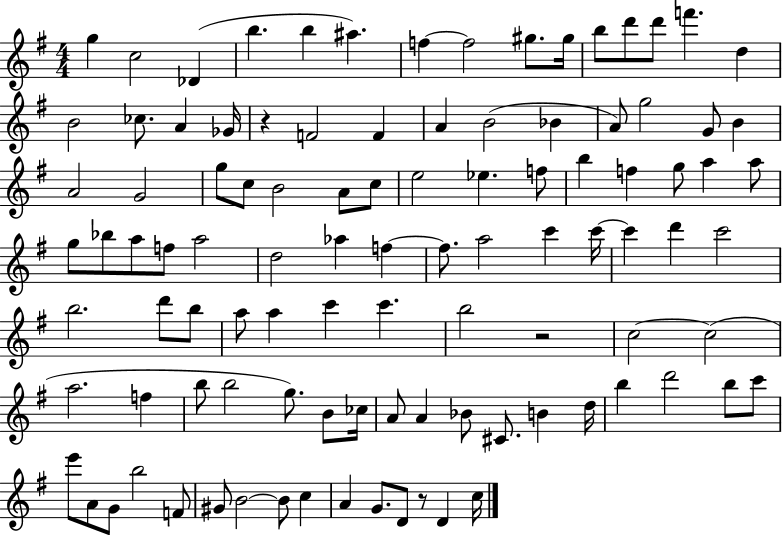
G5/q C5/h Db4/q B5/q. B5/q A#5/q. F5/q F5/h G#5/e. G#5/s B5/e D6/e D6/e F6/q. D5/q B4/h Cb5/e. A4/q Gb4/s R/q F4/h F4/q A4/q B4/h Bb4/q A4/e G5/h G4/e B4/q A4/h G4/h G5/e C5/e B4/h A4/e C5/e E5/h Eb5/q. F5/e B5/q F5/q G5/e A5/q A5/e G5/e Bb5/e A5/e F5/e A5/h D5/h Ab5/q F5/q F5/e. A5/h C6/q C6/s C6/q D6/q C6/h B5/h. D6/e B5/e A5/e A5/q C6/q C6/q. B5/h R/h C5/h C5/h A5/h. F5/q B5/e B5/h G5/e. B4/e Cb5/s A4/e A4/q Bb4/e C#4/e. B4/q D5/s B5/q D6/h B5/e C6/e E6/e A4/e G4/e B5/h F4/e G#4/e B4/h B4/e C5/q A4/q G4/e. D4/e R/e D4/q C5/s